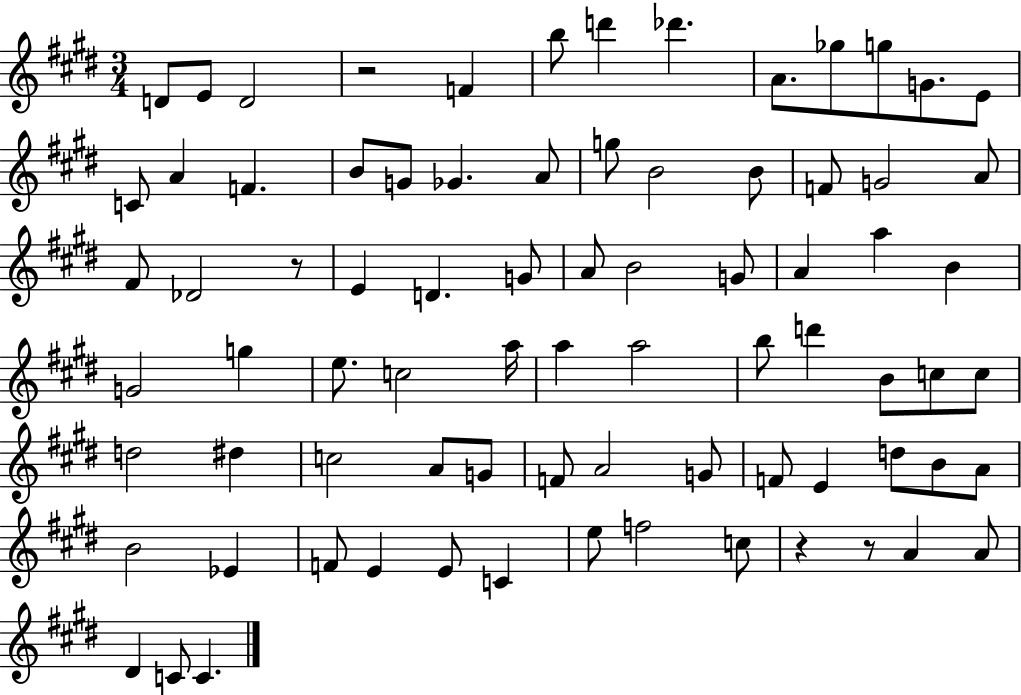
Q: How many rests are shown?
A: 4